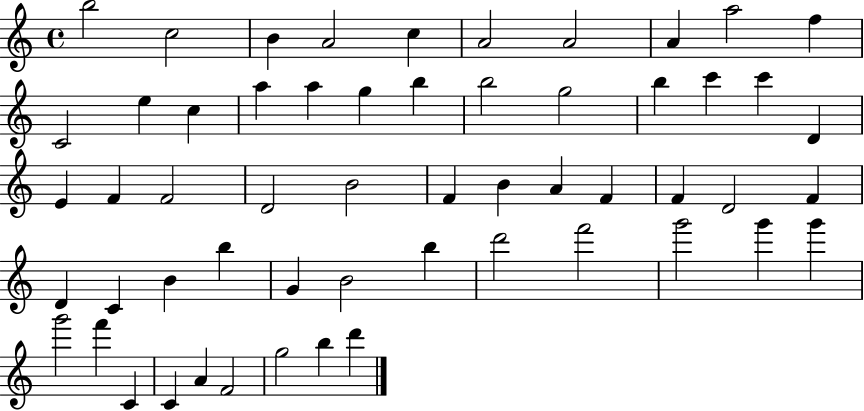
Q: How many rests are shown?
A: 0